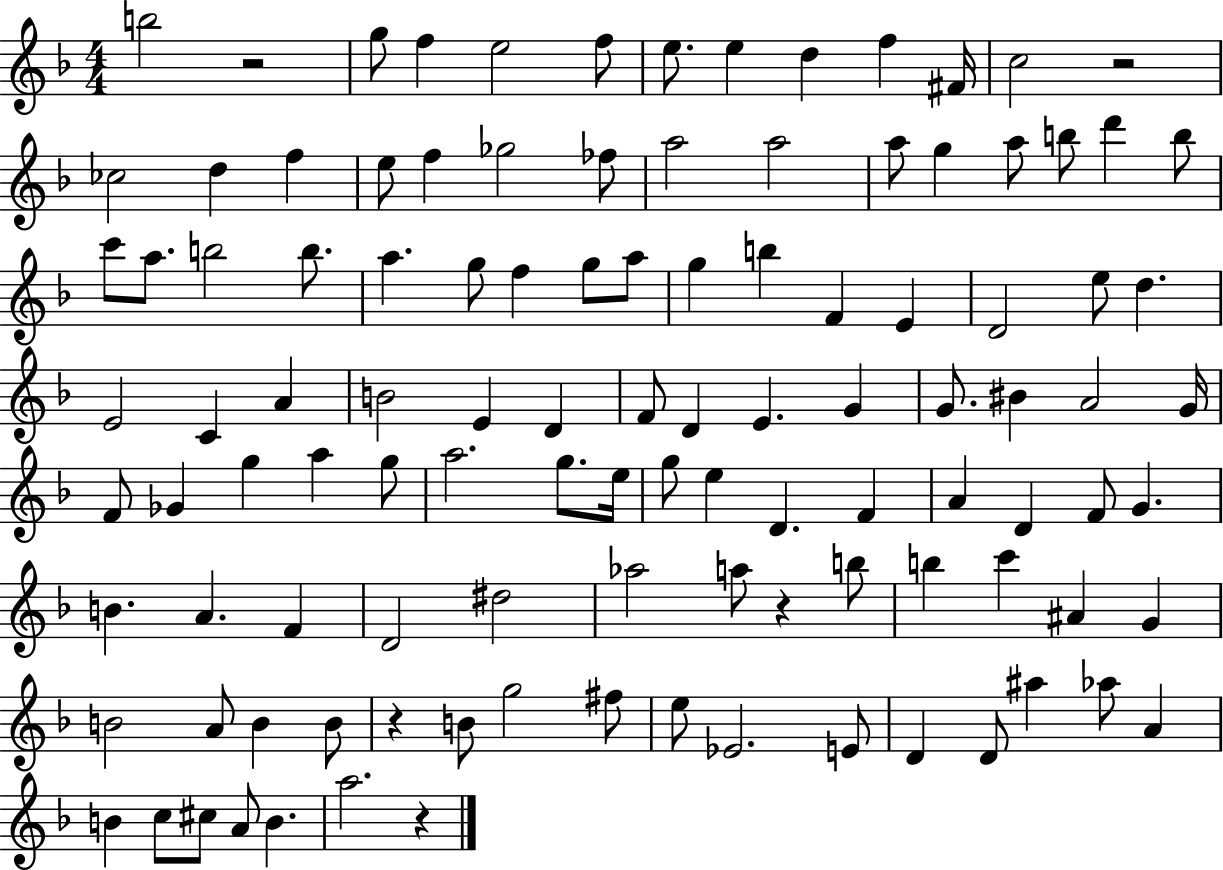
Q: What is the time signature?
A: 4/4